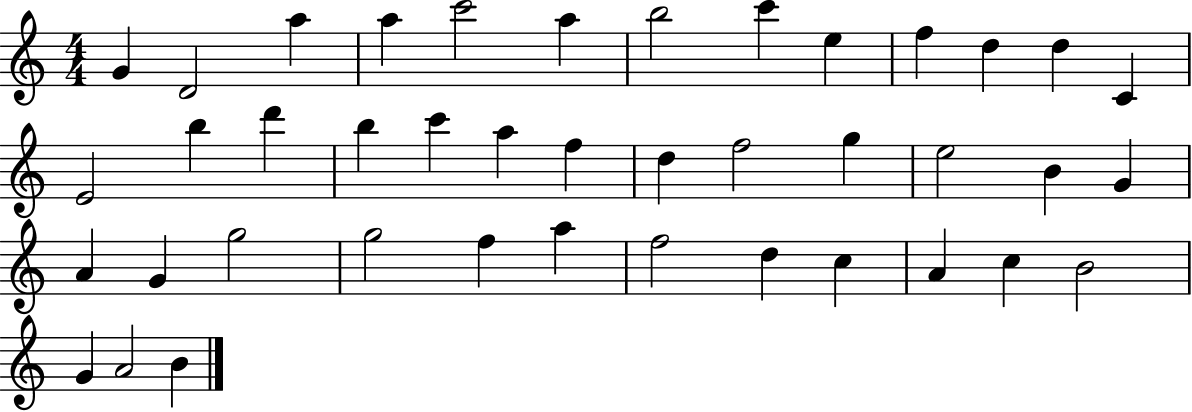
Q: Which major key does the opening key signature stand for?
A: C major